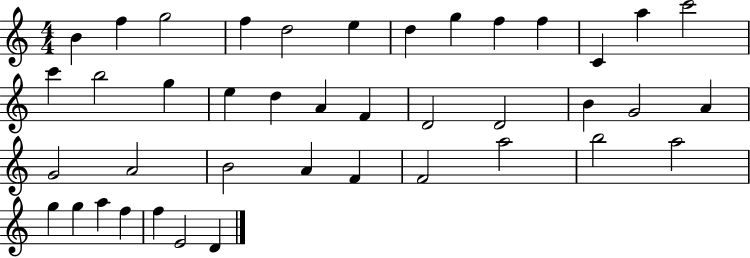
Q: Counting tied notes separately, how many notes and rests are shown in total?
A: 41